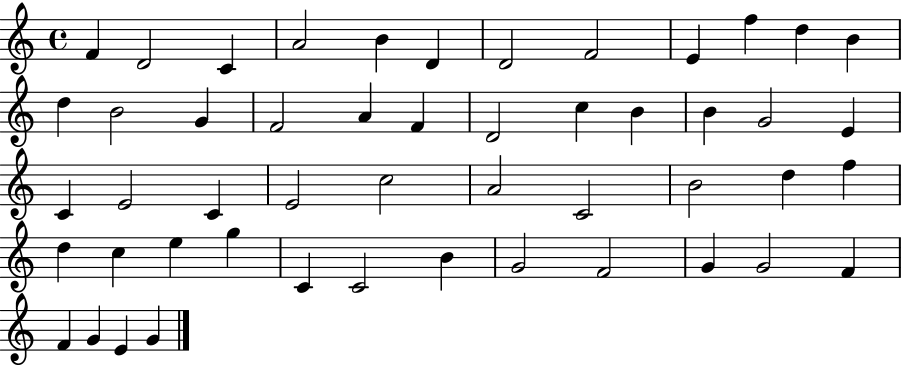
{
  \clef treble
  \time 4/4
  \defaultTimeSignature
  \key c \major
  f'4 d'2 c'4 | a'2 b'4 d'4 | d'2 f'2 | e'4 f''4 d''4 b'4 | \break d''4 b'2 g'4 | f'2 a'4 f'4 | d'2 c''4 b'4 | b'4 g'2 e'4 | \break c'4 e'2 c'4 | e'2 c''2 | a'2 c'2 | b'2 d''4 f''4 | \break d''4 c''4 e''4 g''4 | c'4 c'2 b'4 | g'2 f'2 | g'4 g'2 f'4 | \break f'4 g'4 e'4 g'4 | \bar "|."
}